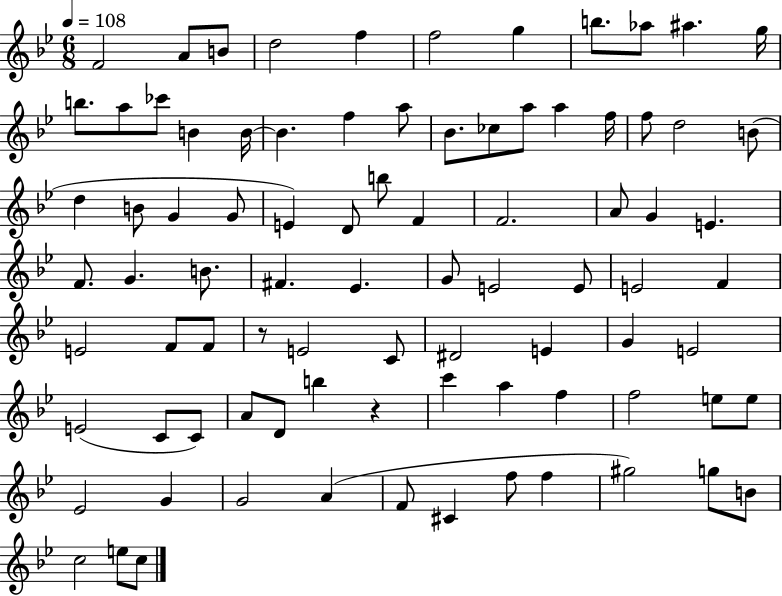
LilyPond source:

{
  \clef treble
  \numericTimeSignature
  \time 6/8
  \key bes \major
  \tempo 4 = 108
  f'2 a'8 b'8 | d''2 f''4 | f''2 g''4 | b''8. aes''8 ais''4. g''16 | \break b''8. a''8 ces'''8 b'4 b'16~ | b'4. f''4 a''8 | bes'8. ces''8 a''8 a''4 f''16 | f''8 d''2 b'8( | \break d''4 b'8 g'4 g'8 | e'4) d'8 b''8 f'4 | f'2. | a'8 g'4 e'4. | \break f'8. g'4. b'8. | fis'4. ees'4. | g'8 e'2 e'8 | e'2 f'4 | \break e'2 f'8 f'8 | r8 e'2 c'8 | dis'2 e'4 | g'4 e'2 | \break e'2( c'8 c'8) | a'8 d'8 b''4 r4 | c'''4 a''4 f''4 | f''2 e''8 e''8 | \break ees'2 g'4 | g'2 a'4( | f'8 cis'4 f''8 f''4 | gis''2) g''8 b'8 | \break c''2 e''8 c''8 | \bar "|."
}